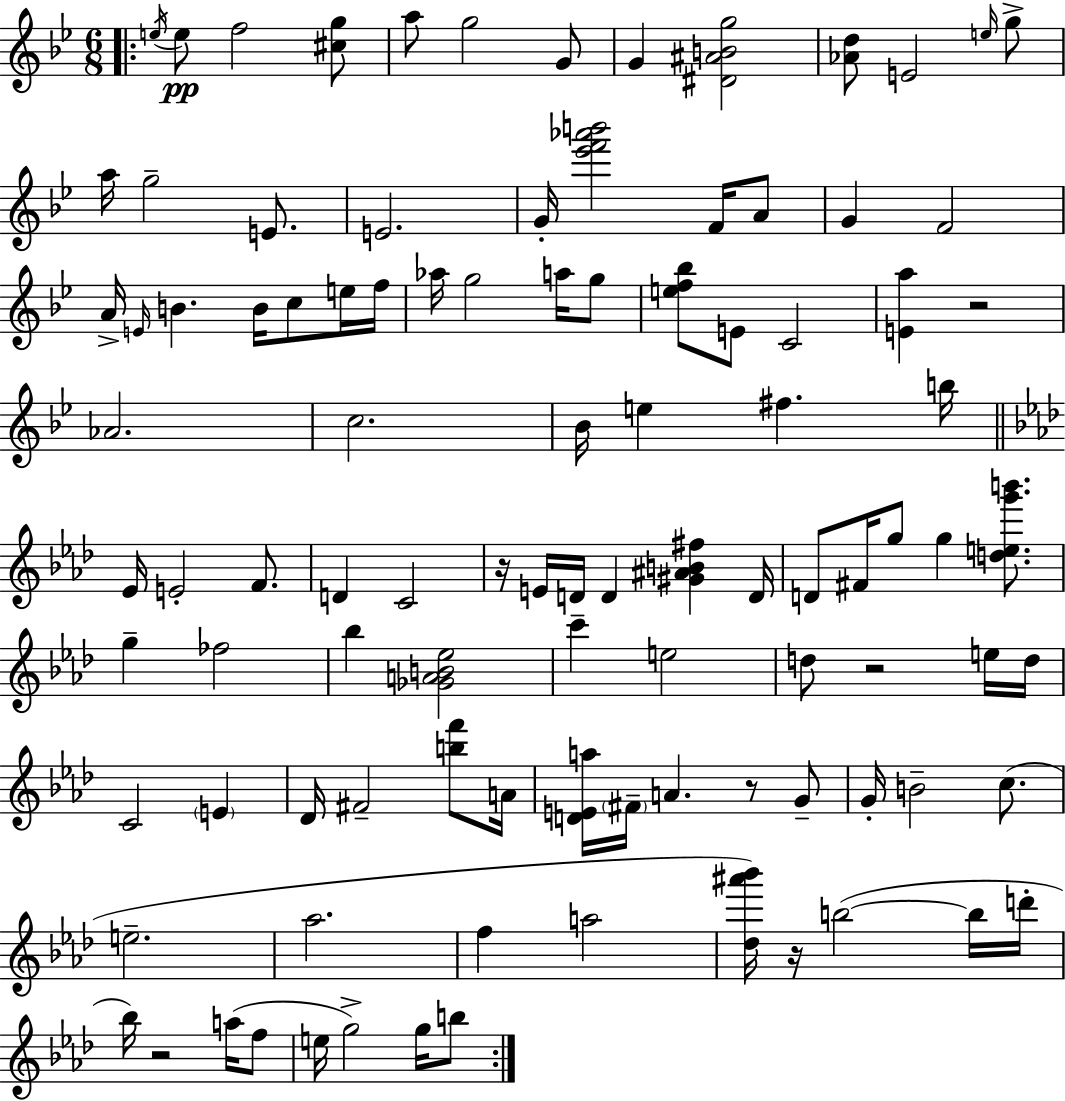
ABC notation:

X:1
T:
M:6/8
L:1/8
K:Gm
|: {/=e/2} !pp!=e f4 [^cg] | a g4 G | G2 [^D^A=Bg]4 | [_Ad] =E4 {=e/2} !accent!g |
a/2 !tenuto!g4 =E3/2 | =E6 | .G/2 [e'f'_a'=b']4 F/2 =A | G2 F4 |
!accent!A/2 {=E/2} =B3 =B/2 c =e/2 f/2 | _a/2 g4 =a/2 g | [=efb] =E C4 | [=Ea]2 z4 |
_A6 | c6 | B/2 =e2 ^f3 =b/2 ||
K:Fm
E/2 .=E4 F3/2 | =D2 C4 | z/2 =E/2 =D/2 =D2 [^G^A=B^f]2 =D/2 | =D ^F/2 g g2 [=d=eg'=b']3/2 |
!tenuto!g2 _f4 | b2 [_G=A=Be]4 | !tenuto!c'2 =e4 | =d z4 =e/2 =d/2 |
C4 =E2 | D/2 !tenuto!^F4 [=b=f'] =A/2 | [=D=E=a]/2 !tenuto!^F/2 =A3 z !tenuto!G | .G/2 !tenuto!=B4 (c3/2 |
!tenuto!=e6 | a6 | f2 =a4 | [d^a'b']/2) z/2 (=b4- =b/2 .=d'/2 |
b/2) z4 (=a/2 f | =e/2 !accent!g4) g/2 =b :|